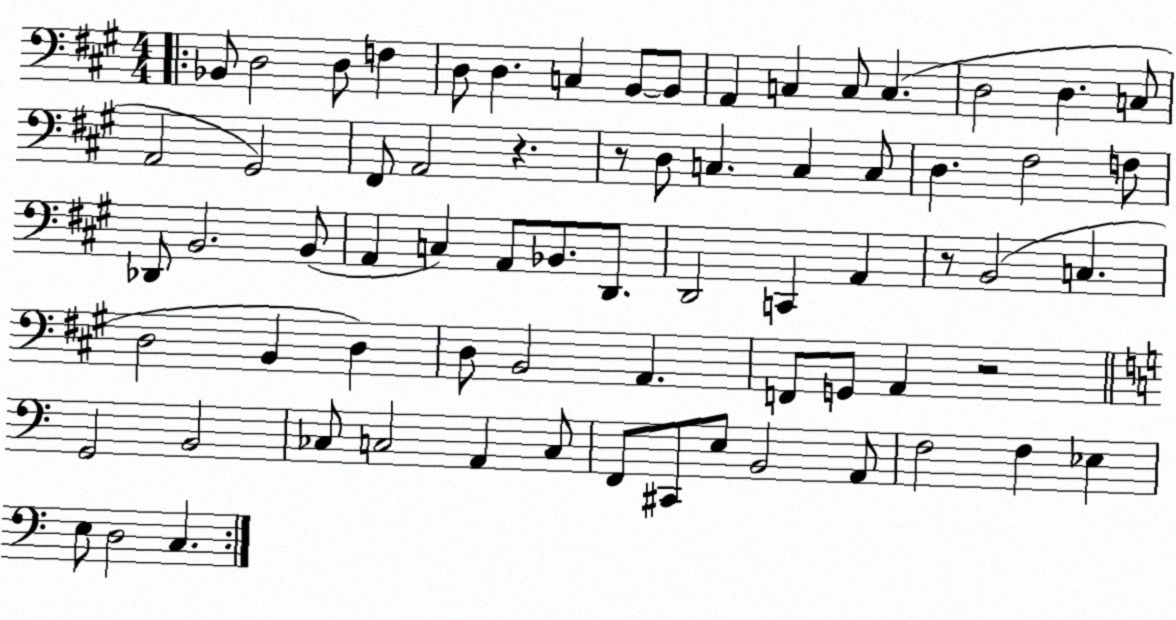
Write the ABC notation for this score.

X:1
T:
M:4/4
L:1/8
K:A clef=bass
|: _B,, D,4 D, =F,2 | D, D,3 =C,2 B,,- B,, | A,,2 =C,2 =C, (=C,3 | D,4 D,3 =C, |
A,,4 G,,4) | F,, A,,4 z3 | z D, =C,3 =C,2 =C, | D,3 F,4 =F, |
_D,, B,,6 (B,, | A,,2 =C,2) A,, _B,,3/2 D,,3/2 | D,,4 =C,,2 A,,2 | z (B,,4 =C,3 |
D,4 B,,2 D,2) | D, B,,4 A,,3 | =F,, =G,, A,,2 z4 ||
K:C clef=bass
G,,4 B,,4 | _C, =C,4 A,,2 =C, | F,, ^C,, E, B,,4 A,, | F,4 F,2 _E,2 |
E, D,4 C,3 :|